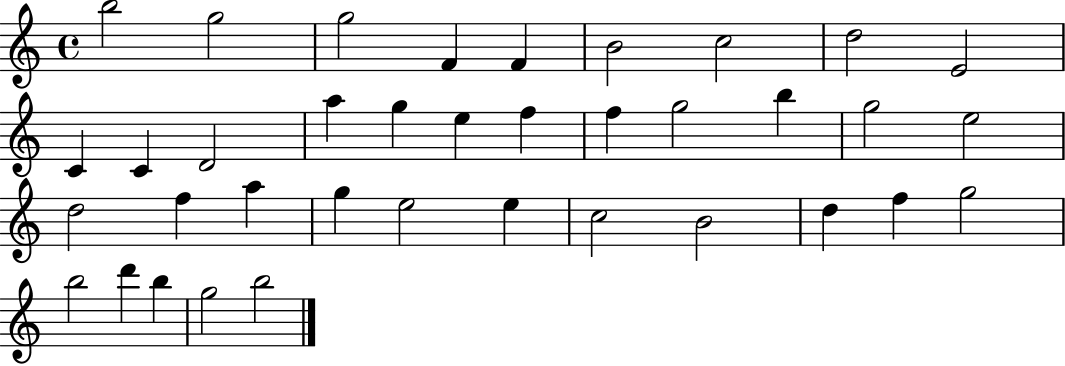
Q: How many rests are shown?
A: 0